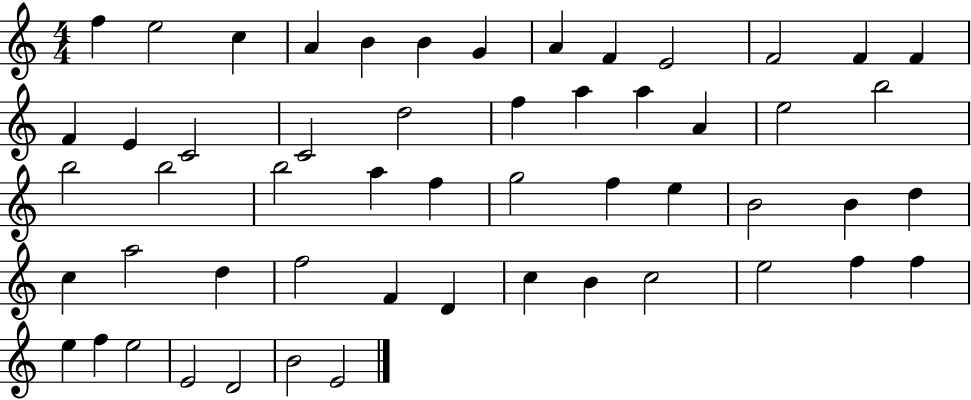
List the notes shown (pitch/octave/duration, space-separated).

F5/q E5/h C5/q A4/q B4/q B4/q G4/q A4/q F4/q E4/h F4/h F4/q F4/q F4/q E4/q C4/h C4/h D5/h F5/q A5/q A5/q A4/q E5/h B5/h B5/h B5/h B5/h A5/q F5/q G5/h F5/q E5/q B4/h B4/q D5/q C5/q A5/h D5/q F5/h F4/q D4/q C5/q B4/q C5/h E5/h F5/q F5/q E5/q F5/q E5/h E4/h D4/h B4/h E4/h